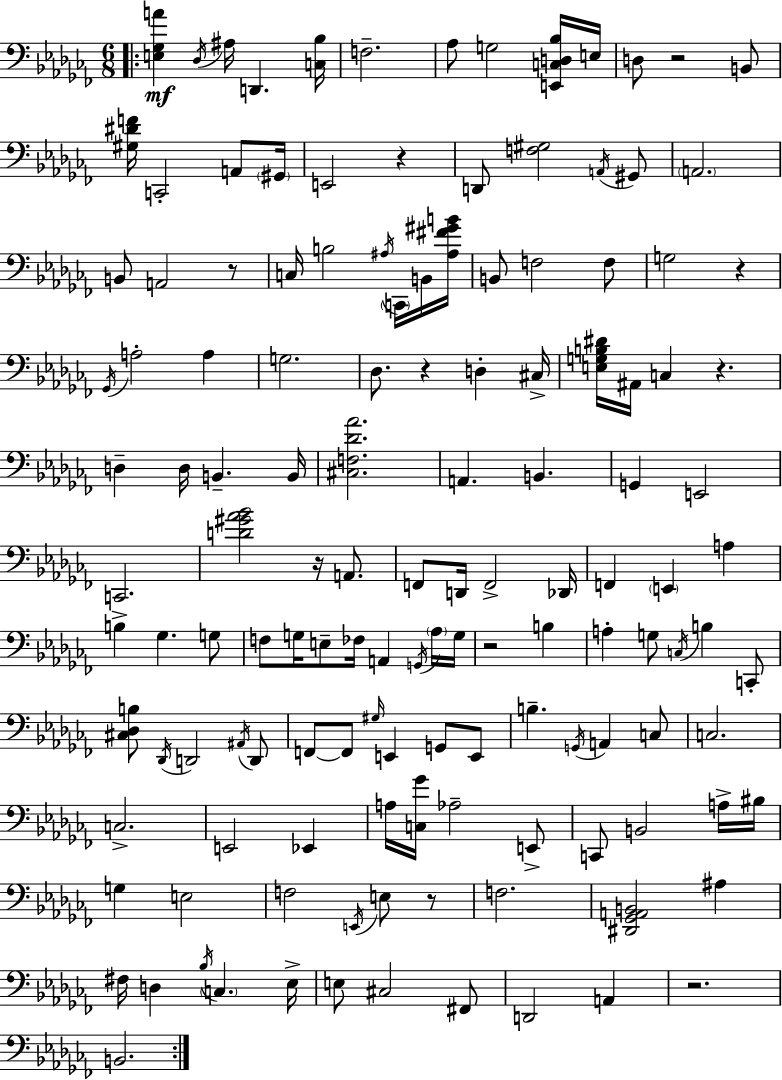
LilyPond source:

{
  \clef bass
  \numericTimeSignature
  \time 6/8
  \key aes \minor
  \repeat volta 2 { \bar ".|:" <e ges a'>4\mf \acciaccatura { des16 } ais16 d,4. <c bes>16 | f2.-- | aes8 g2 <e, c d bes>16 e16 | d8 r2 b,8 | \break <gis dis' f'>16 c,2-. a,8 \parenthesize gis,16 | e,2 r4 | d,8 <f gis>2 \acciaccatura { a,16 } gis,8 | \parenthesize a,2. | \break b,8 a,2 r8 | c16 b2 \acciaccatura { ais16 } \parenthesize c,16 b,16 <ais fis' gis' b'>16 | b,8 f2 f8 | g2 r4 | \break \acciaccatura { ges,16 } a2-. a4 | g2. | des8. r4 d4-. cis16-> | <e g b dis'>16 ais,16 c4 r4. | \break d4-- d16 b,4.-- b,16 | <cis f des' aes'>2. | a,4. b,4. | g,4 e,2 | \break c,2. | <d' gis' aes' bes'>2 r16 a,8. | f,8 d,16 f,2-> des,16 | f,4 \parenthesize e,4 a4 | \break b4-> ges4. g8 | f8 g16 e8-- fes16 a,4 \acciaccatura { g,16 } \parenthesize aes16 g16 | r2 b4 | a4-. g8 \acciaccatura { c16 } b4 c,8-. | \break <cis des b>8 \acciaccatura { des,16 } d,2 \acciaccatura { ais,16 } d,8 | f,8~ f,8 \grace { gis16 } e,4 g,8 e,8 | b4.-- \acciaccatura { g,16 } a,4 c8 | c2. | \break c2.-> | e,2 ees,4 | a16 <c ges'>16 aes2-- e,8-> | c,8 b,2 a16-> bis16 | \break g4 e2 | f2 \acciaccatura { e,16 } e8 r8 | f2. | <dis, ges, a, b,>2 ais4 | \break fis16 d4 \acciaccatura { bes16 } \parenthesize c4. ees16-> | e8 cis2 fis,8 | d,2 a,4 | r2. | \break b,2. | }
}